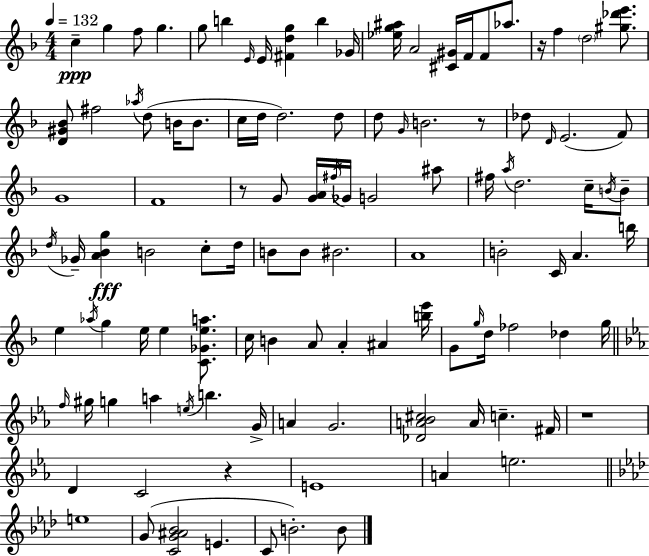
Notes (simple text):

C5/q G5/q F5/e G5/q. G5/e B5/q {E4/s} E4/s [F#4,D5,G5]/q B5/q Gb4/s [Eb5,G5,A#5]/s A4/h [C#4,G#4]/s F4/s F4/e Ab5/e. R/s F5/q D5/h [G#5,Db6,E6]/e. [D4,G#4,Bb4]/e F#5/h {Ab5/s} D5/e B4/s B4/e. C5/s D5/s D5/h. D5/e D5/e {G4/s} B4/h. R/e Db5/e {D4/s} E4/h. F4/e G4/w F4/w R/e G4/e [G4,A4]/s {F#5/s} Gb4/s G4/h A#5/e F#5/s {A5/s} D5/h. C5/s {B4/s} B4/e {D5/s} Gb4/s [A4,Bb4,G5]/q B4/h C5/e D5/s B4/e B4/e B#4/h. A4/w B4/h C4/s A4/q. B5/s E5/q {Ab5/s} G5/q E5/s E5/q [C4,Gb4,E5,A5]/e. C5/s B4/q A4/e A4/q A#4/q [B5,E6]/s G4/e {G5/s} D5/s Fb5/h Db5/q G5/s {F5/s} G#5/s G5/q A5/q {E5/s} B5/q. G4/s A4/q G4/h. [Db4,A4,Bb4,C#5]/h A4/s C5/q. F#4/s R/w D4/q C4/h R/q E4/w A4/q E5/h. E5/w G4/e [C4,G4,A#4,Bb4]/h E4/q. C4/e B4/h. B4/e